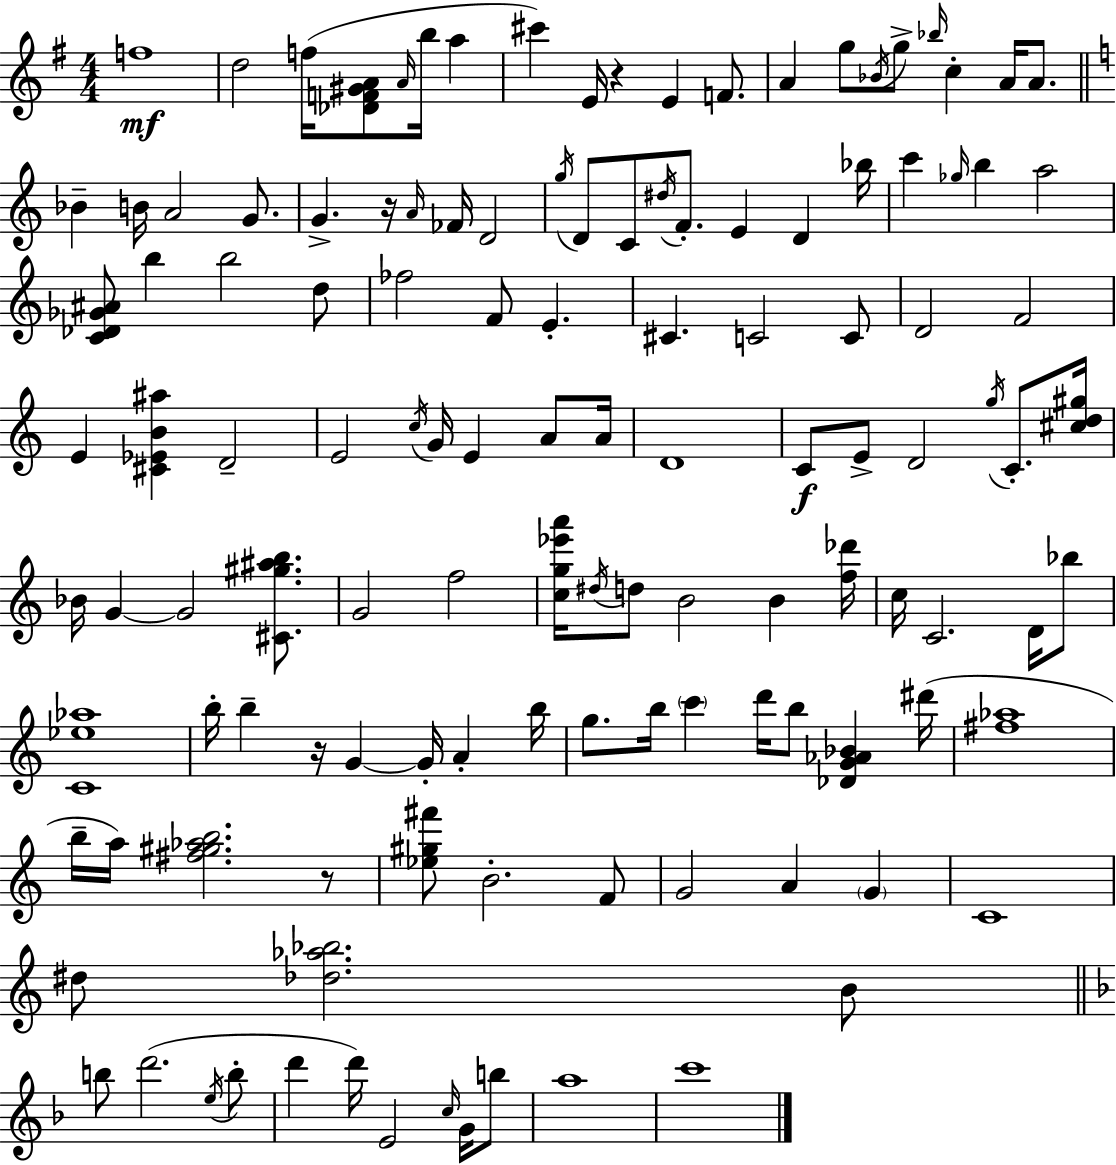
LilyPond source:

{
  \clef treble
  \numericTimeSignature
  \time 4/4
  \key g \major
  f''1\mf | d''2 f''16( <des' f' gis' a'>8 \grace { a'16 } b''16 a''4 | cis'''4) e'16 r4 e'4 f'8. | a'4 g''8 \acciaccatura { bes'16 } g''8-> \grace { bes''16 } c''4-. a'16 a'8. | \break \bar "||" \break \key c \major bes'4-- b'16 a'2 g'8. | g'4.-> r16 \grace { a'16 } fes'16 d'2 | \acciaccatura { g''16 } d'8 c'8 \acciaccatura { dis''16 } f'8.-. e'4 d'4 bes''16 | c'''4 \grace { ges''16 } b''4 a''2 | \break <c' des' ges' ais'>8 b''4 b''2 d''8 | fes''2 f'8 e'4.-. | cis'4. c'2 c'8 | d'2 f'2 | \break e'4 <cis' ees' b' ais''>4 d'2-- | e'2 \acciaccatura { c''16 } g'16 e'4 a'8 a'16 | d'1 | c'8\f e'8-> d'2 \acciaccatura { g''16 } c'8.-. <cis'' d'' gis''>16 | \break bes'16 g'4~ g'2 <cis' gis'' ais'' b''>8. | g'2 f''2 | <c'' g'' ees''' a'''>16 \acciaccatura { dis''16 } d''8 b'2 b'4 <f'' des'''>16 | c''16 c'2. d'16 bes''8 | \break <c' ees'' aes''>1 | b''16-. b''4-- r16 g'4~ g'16-. a'4-. b''16 | g''8. b''16 \parenthesize c'''4 d'''16 b''8 <des' g' aes' bes'>4 dis'''16( | <fis'' aes''>1 | \break b''16-- a''16) <fis'' gis'' aes'' b''>2. r8 | <ees'' gis'' fis'''>8 b'2.-. f'8 | g'2 a'4 \parenthesize g'4 | c'1 | \break dis''8 <des'' aes'' bes''>2. b'8 | \bar "||" \break \key d \minor b''8 d'''2.( \acciaccatura { e''16 } b''8-. | d'''4 d'''16) e'2 \grace { c''16 } g'16 b''8 | a''1 | c'''1 | \break \bar "|."
}